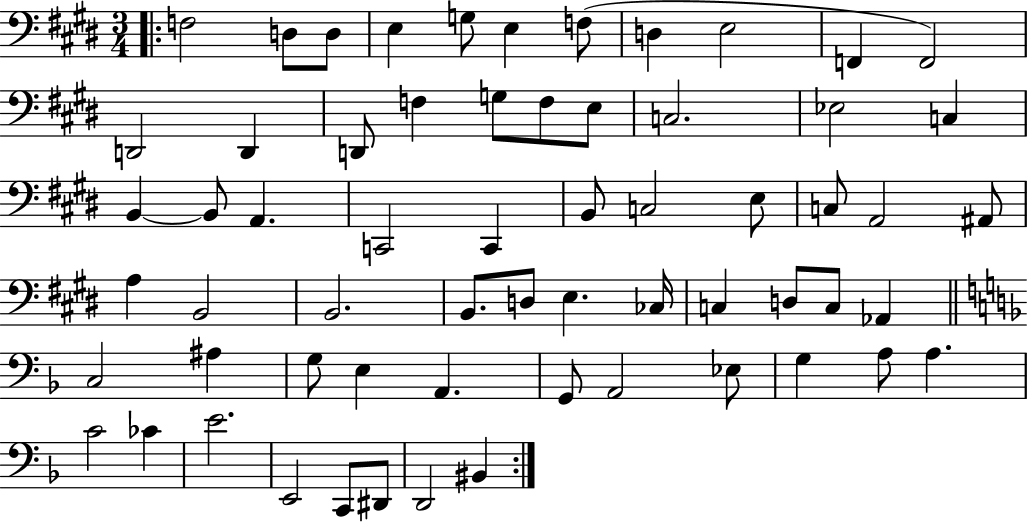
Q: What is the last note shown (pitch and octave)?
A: B#2